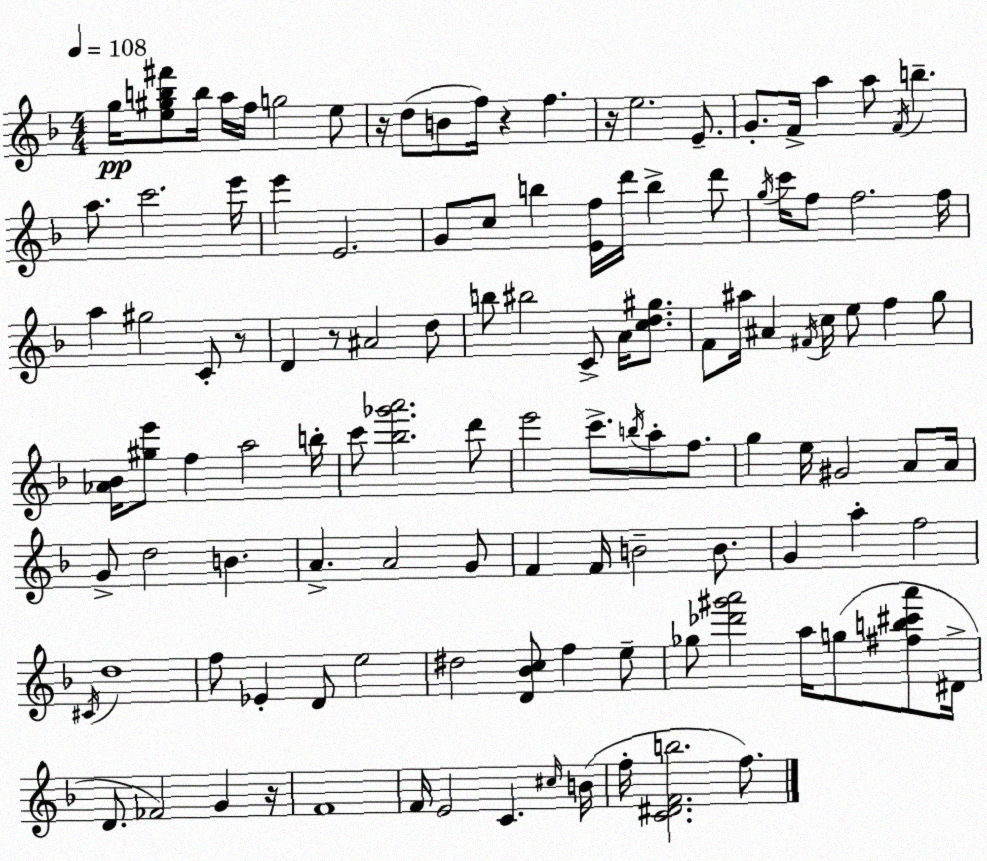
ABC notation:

X:1
T:
M:4/4
L:1/8
Q:1/4=108
K:Dm
!pp!g/2 [e^g=b^f'] =b/2 a/2 =f/2 =g4 e | z/2 (d =B f/2) z2 f3 | z/2 e6 !tenuto!E3/2 | .G3/2 !accent!F/2 a2 a {/F/2} !tenuto!=b3 |
a3/2 c'6 e'/2 | e'2 E6 | G c =b2 [Ef]/2 d'/2 !accent!=b2 d' | {/g/2} c'/2 f f6 f/2 |
a2 ^g4 .C z | D2 z ^A4 d | =b ^b4 !accent!C A/2 [cd^g]3/2 | F ^a/2 ^A2 {/^F/2} c/2 e =f2 g |
[_AB]/2 [^ge'] f2 =a4 .=b/2 | c' [b_g'a']6 d' | e'4 !accent!c'3/2 {/=b/2} .a f3/2 | g2 e/2 ^G4 A A/2 |
!accent!G d4 =B3 | !accent!A3 A4 G | F2 F/2 !tenuto!=B4 =B3/2 | G2 .a2 f4 |
{/^C/2} d8 | f ._E2 D =e4 | ^d4 [=DBc] f2 !tenuto!e | _g [_d'^g'a']4 a/2 (=g [^f=b^c'a'] !accent!^D/2 |
D3/2 _F4) G2 z/2 | F8 | F/2 E4 C3 {^c/2} (=B/2 | .f/2 [C^DF=b]6 f3/2) |]